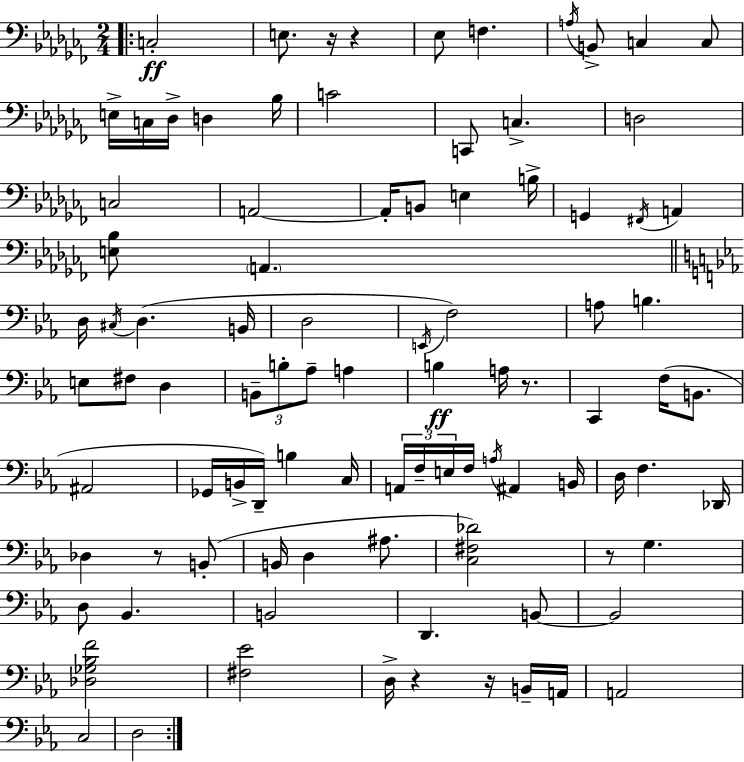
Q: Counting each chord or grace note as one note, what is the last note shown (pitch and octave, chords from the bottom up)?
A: D3